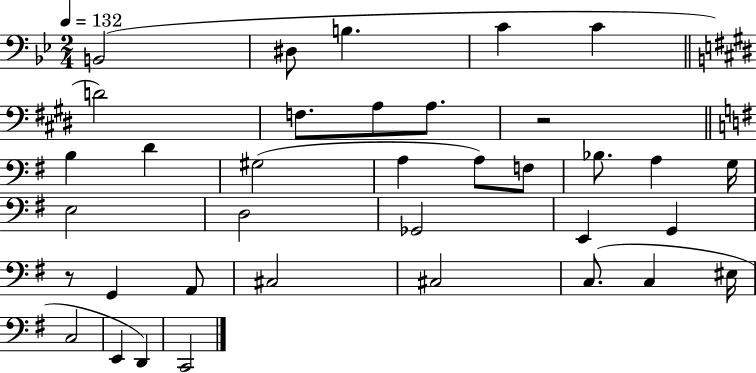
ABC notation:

X:1
T:
M:2/4
L:1/8
Q:1/4=132
K:Bb clef=bass
(=B,,4 | ^D, =B,3 | C2 C2 ||
K:E clef=bass
=D4) | =F,3/2 A, A,3/2 | z4 ||
K:Em clef=bass
B,2 D2 | (^G,4 | A,2 A,) =F, | _B,3/2 A,2 G,/2 |
E,4 | D,4 | _G,,4 | E,,2 G,,2 |
z G,,2 A,, | ^C,4 | ^C,4 | (C,3/2 C,2 ^E,/2 |
C,4 | E,,2 D,,2) | C,,4 |]